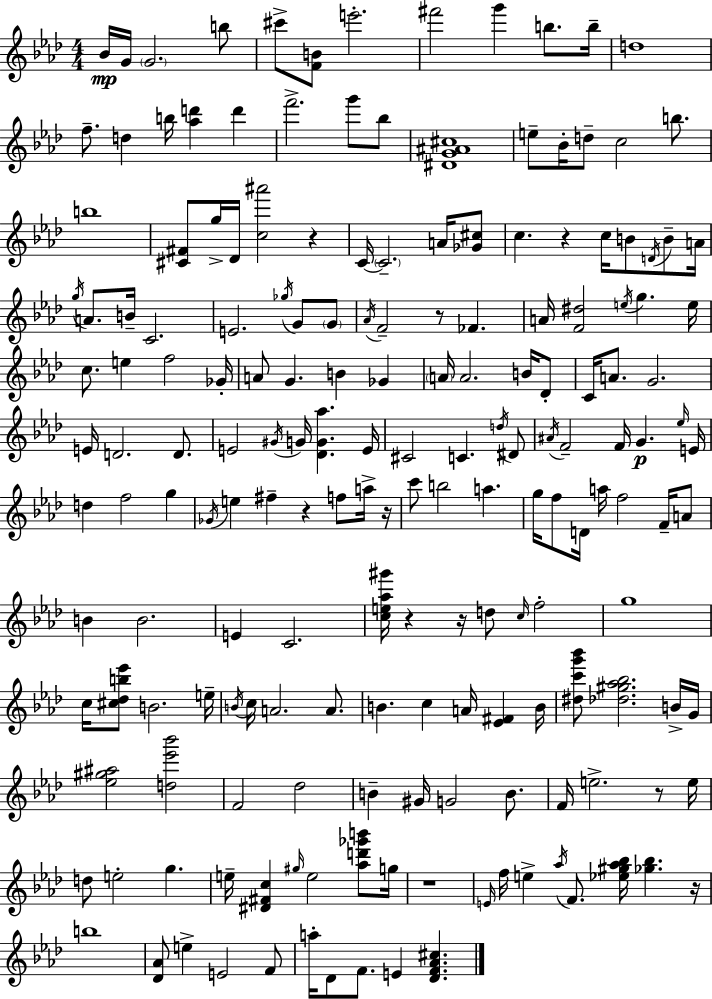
X:1
T:
M:4/4
L:1/8
K:Fm
!mp!B/2 G/2 G6 =b | !accent!^c' [F=B] .=e'6 | ^f'4 g'2 =b3/2 !tenuto!=b/2 | =d8 |
!tenuto!f3/2 =d2 =b/2 [a=d']2 =d'2 | !accent!f'6 g' b | [^DG^A^c]8 | !tenuto!=e .B/2 !tenuto!=d c4 =b3/2 |
=b8 | [^C^F] !accent!g/2 D/2 [=c^a']4 z2 | C/2- !tenuto!C6 =A/2 [_G^c] | c3 z2 c/2 =B {/=D/2} !tenuto!=B =A/2 |
{/g/2} =A3/2 !tenuto!=B/2 C6 | =E6 {/_g/2} =G =G | {/A/2} !tenuto!F4 z _F3 | =A/2 [F^d]4 {/=e/2} g3 =e/2 |
c3/2 =e2 f4 ._G/2 | =A G3 =B2 _G2 | =A/2 =A6 =B/2 .D | C/2 =A3/2 G6 |
=E/2 =D6 =D3/2 | =E4 {/^G/2} =G/2 [D=Ga]3 =E/2 | ^C4 =C3 {/=d/2} ^D | {/^A/2} !tenuto!F4 F/2 !p!G3 {e/2} =E/2 |
=d2 f4 g2 | {/_G/2} =e2 !tenuto!^f2 z2 =f !accent!=a/2 z/2 | c' =b4 =a3 | g/2 f =D/2 =a/2 f4 !tenuto!F/2 =A |
=B2 =B6 | =E2 C6 | [c=ea^g']/2 z2 z/2 =d {c/2} .f4 | g8 |
c/2 [^cd=be'] =B6 !tenuto!=e/2 | {/=B/2} c/2 =A6 =A3/2 | =B3 c2 =A/2 [E^F]2 =B/2 | [^dc'g'b'] [_d^gab]6 !accent!=B/2 =G/2 |
[e^g^a]4 [=de'b']4 | F4 d4 | !tenuto!=B2 ^G/2 =G4 =B3/2 | F/2 !accent!=e6 z =e/2 |
=d .=e4 g3 | !tenuto!=e/2 [^D^Fc]2 {^g/2} =e4 [a=d'_g'=b'] =g/2 | z8 | {=E/2} f/2 !accent!=e2 {/a/2} F3/2 [_e^gab]/2 [_gb]3 z/2 |
=b8 | [DA] !accent!=e2 =E4 F | .=a/2 D F3/2 =E2 [DF_A^c]3 |]